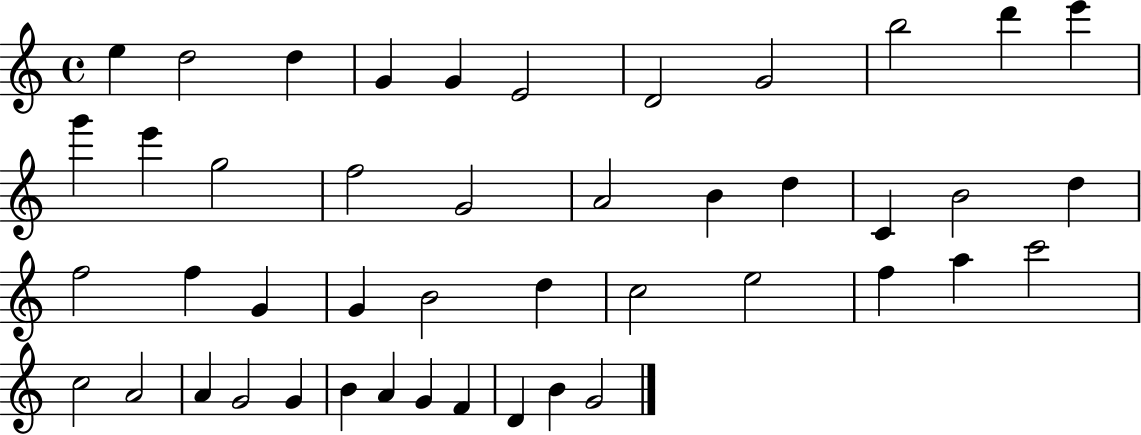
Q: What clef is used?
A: treble